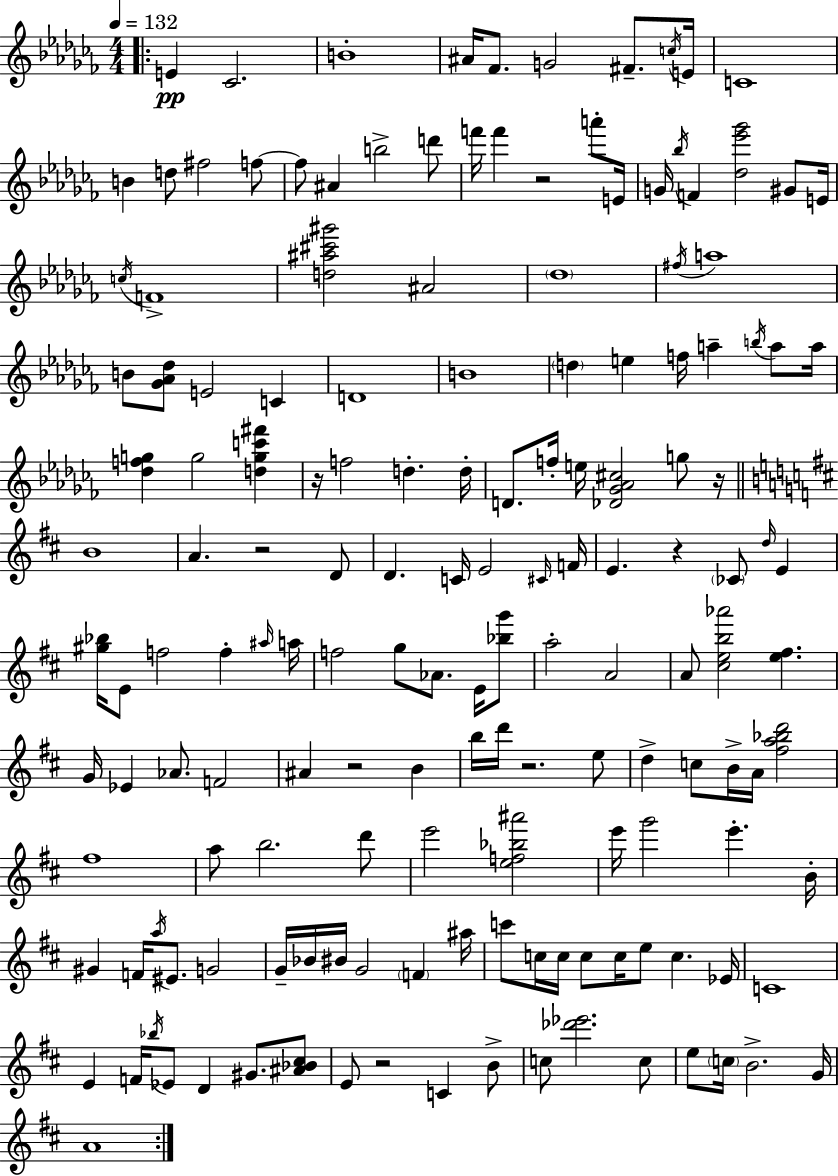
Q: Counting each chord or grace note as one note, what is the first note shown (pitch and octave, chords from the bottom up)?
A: E4